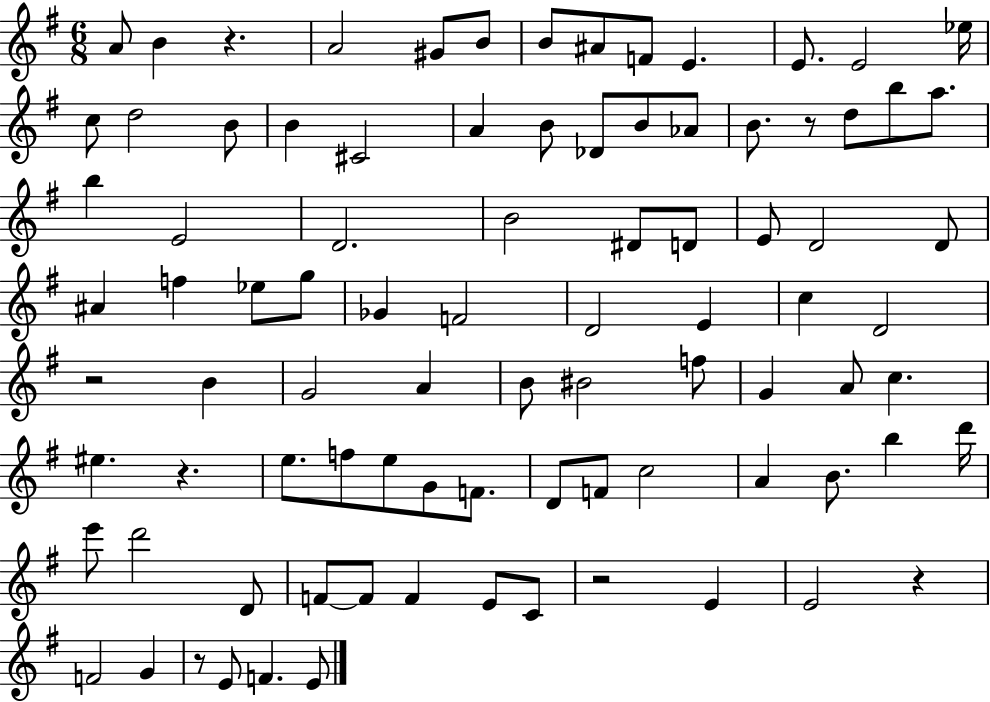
A4/e B4/q R/q. A4/h G#4/e B4/e B4/e A#4/e F4/e E4/q. E4/e. E4/h Eb5/s C5/e D5/h B4/e B4/q C#4/h A4/q B4/e Db4/e B4/e Ab4/e B4/e. R/e D5/e B5/e A5/e. B5/q E4/h D4/h. B4/h D#4/e D4/e E4/e D4/h D4/e A#4/q F5/q Eb5/e G5/e Gb4/q F4/h D4/h E4/q C5/q D4/h R/h B4/q G4/h A4/q B4/e B#4/h F5/e G4/q A4/e C5/q. E#5/q. R/q. E5/e. F5/e E5/e G4/e F4/e. D4/e F4/e C5/h A4/q B4/e. B5/q D6/s E6/e D6/h D4/e F4/e F4/e F4/q E4/e C4/e R/h E4/q E4/h R/q F4/h G4/q R/e E4/e F4/q. E4/e